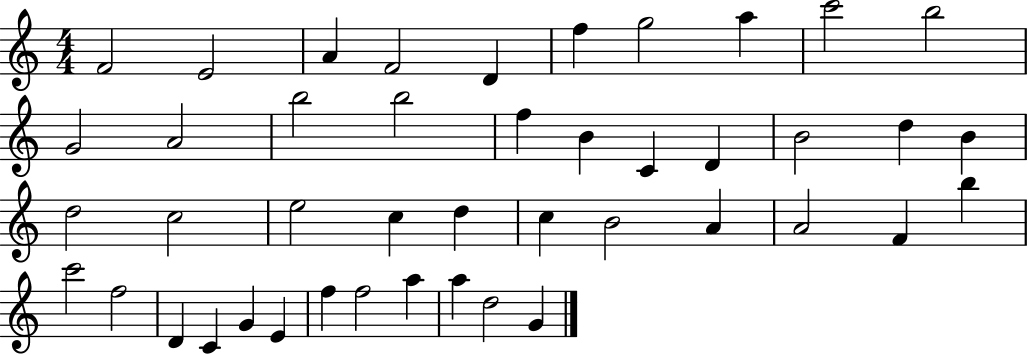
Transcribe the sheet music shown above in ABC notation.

X:1
T:
M:4/4
L:1/8
K:C
F4 E4 | A2 F4 D2 | f2 g4 a2 | c'4 b4 |
G4 A4 | b4 b4 | f2 B2 C2 D2 | B4 d2 B2 |
d4 c4 | e4 c2 d2 | c2 B4 A2 | A4 F2 b2 |
c'4 f4 | D2 C2 G2 E2 | f2 f4 a2 | a2 d4 G2 |]